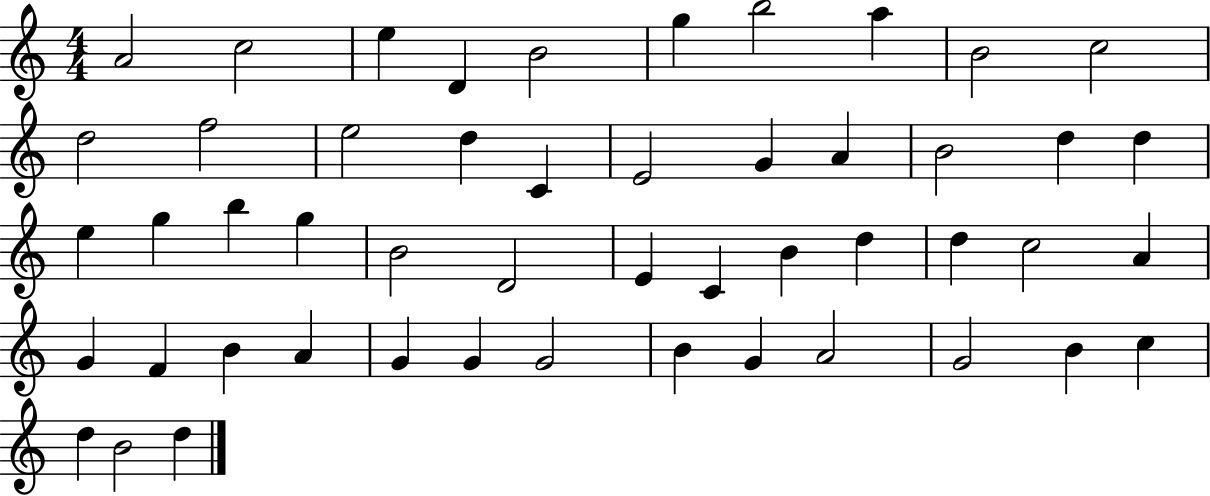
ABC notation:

X:1
T:
M:4/4
L:1/8
K:C
A4 c4 | e2 D2 B4 | g2 b4 a2 | B4 c4 |
d4 f4 | e4 d2 C2 | E4 G2 A2 | B4 d2 d2 |
e2 g2 b2 g2 | B4 D4 | E2 C2 B2 d2 | d2 c4 A2 |
G2 F2 B2 A2 | G2 G2 G4 | B2 G2 A4 | G4 B2 c2 |
d2 B4 d2 |]